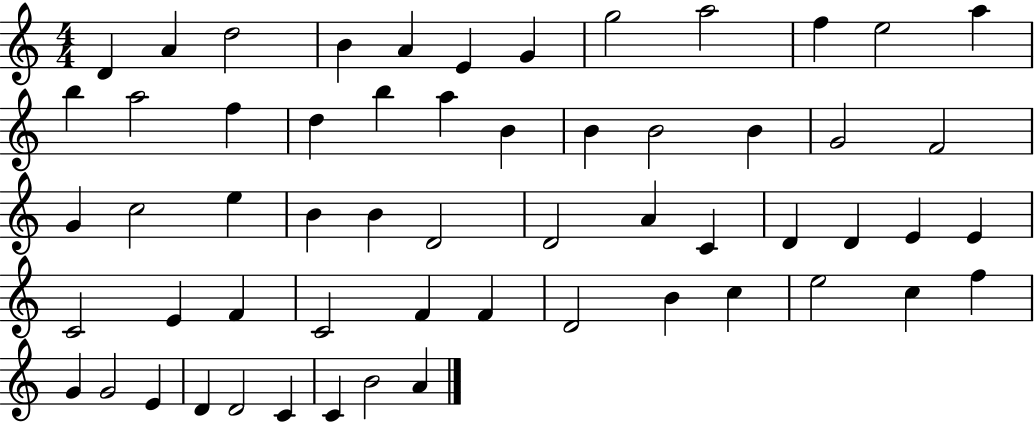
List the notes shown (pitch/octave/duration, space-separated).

D4/q A4/q D5/h B4/q A4/q E4/q G4/q G5/h A5/h F5/q E5/h A5/q B5/q A5/h F5/q D5/q B5/q A5/q B4/q B4/q B4/h B4/q G4/h F4/h G4/q C5/h E5/q B4/q B4/q D4/h D4/h A4/q C4/q D4/q D4/q E4/q E4/q C4/h E4/q F4/q C4/h F4/q F4/q D4/h B4/q C5/q E5/h C5/q F5/q G4/q G4/h E4/q D4/q D4/h C4/q C4/q B4/h A4/q